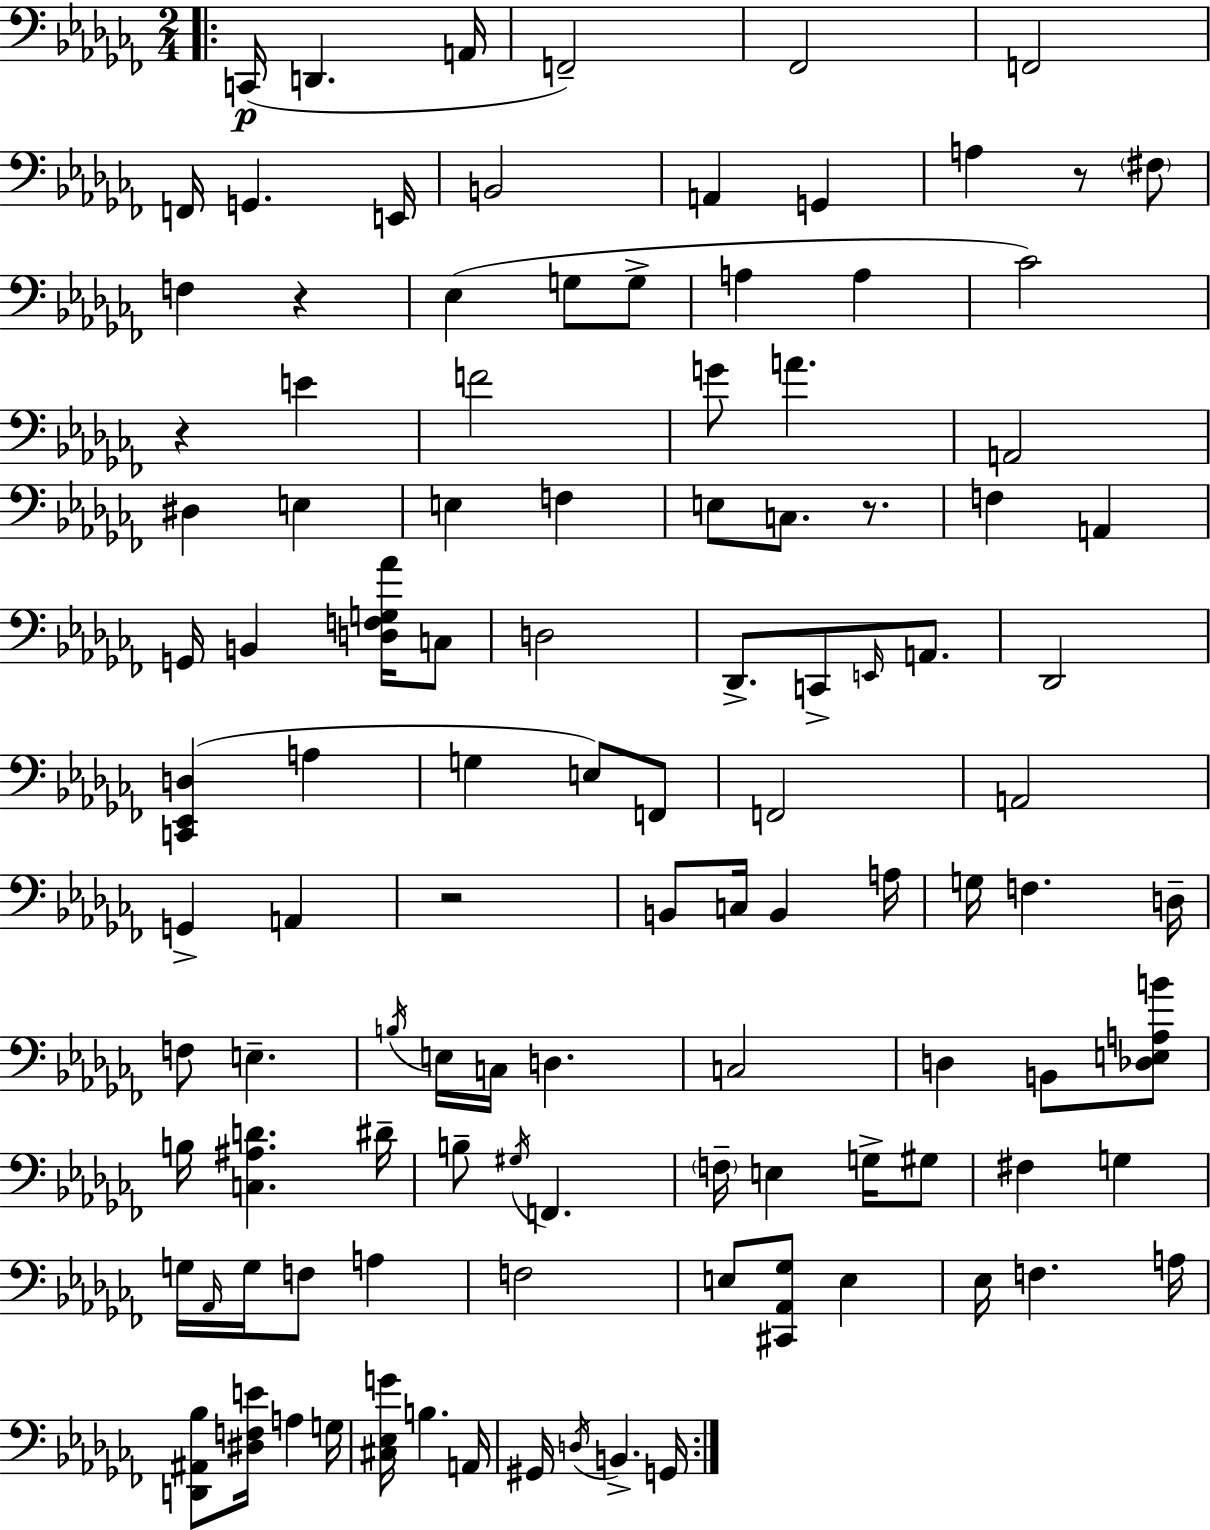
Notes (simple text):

C2/s D2/q. A2/s F2/h Fb2/h F2/h F2/s G2/q. E2/s B2/h A2/q G2/q A3/q R/e F#3/e F3/q R/q Eb3/q G3/e G3/e A3/q A3/q Cb4/h R/q E4/q F4/h G4/e A4/q. A2/h D#3/q E3/q E3/q F3/q E3/e C3/e. R/e. F3/q A2/q G2/s B2/q [D3,F3,G3,Ab4]/s C3/e D3/h Db2/e. C2/e {E2/s} A2/e. Db2/h [C2,Eb2,D3]/q A3/q G3/q E3/e F2/e F2/h A2/h G2/q A2/q R/h B2/e C3/s B2/q A3/s G3/s F3/q. D3/s F3/e E3/q. {B3/s} E3/s C3/s D3/q. C3/h D3/q B2/e [Db3,E3,A3,B4]/e B3/s [C3,A#3,D4]/q. D#4/s B3/e {G#3/s} F2/q. F3/s E3/q G3/s G#3/e F#3/q G3/q G3/s {Ab2/s} G3/s F3/e A3/q F3/h E3/e [C#2,Ab2,Gb3]/e E3/q Eb3/s F3/q. A3/s [D2,A#2,Bb3]/e [D#3,F3,E4]/s A3/q G3/s [C#3,Eb3,G4]/s B3/q. A2/s G#2/s {D3/s} B2/q. G2/s